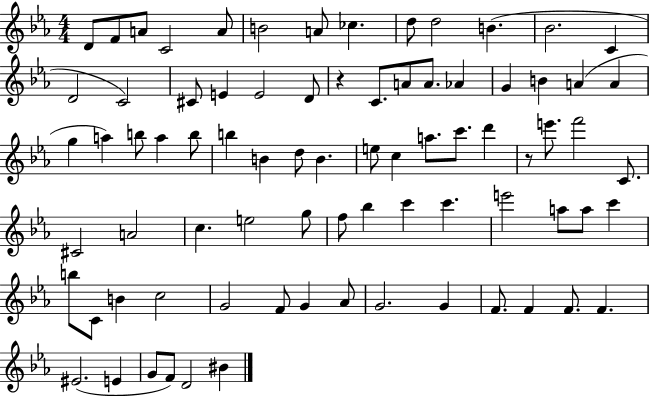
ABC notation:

X:1
T:
M:4/4
L:1/8
K:Eb
D F =A C4 =A | =B4 =A _c3 | d d4 (=B3 | B6 C2 |
D4 C4) | ^C =E2 =E4 D | z2 C3/2 =A =A3/2 _A2 | G2 =B2 (=A2 =A2 |
g2 =a2) =b =a2 =b | =b2 =B2 d =B3 | =e c2 =a3/2 c'3/2 d'2 | z =e'3/2 f'4 C3/2 |
^C4 =A4 | c3 =e4 g | f b2 c'2 c'3 | =e'4 =a =a c'2 |
=b C =B2 c4 | G4 F G2 A | G6 G2 | F3/2 F2 F3/2 F3 |
(^E6 =E2 | G F) D4 ^B2 |]